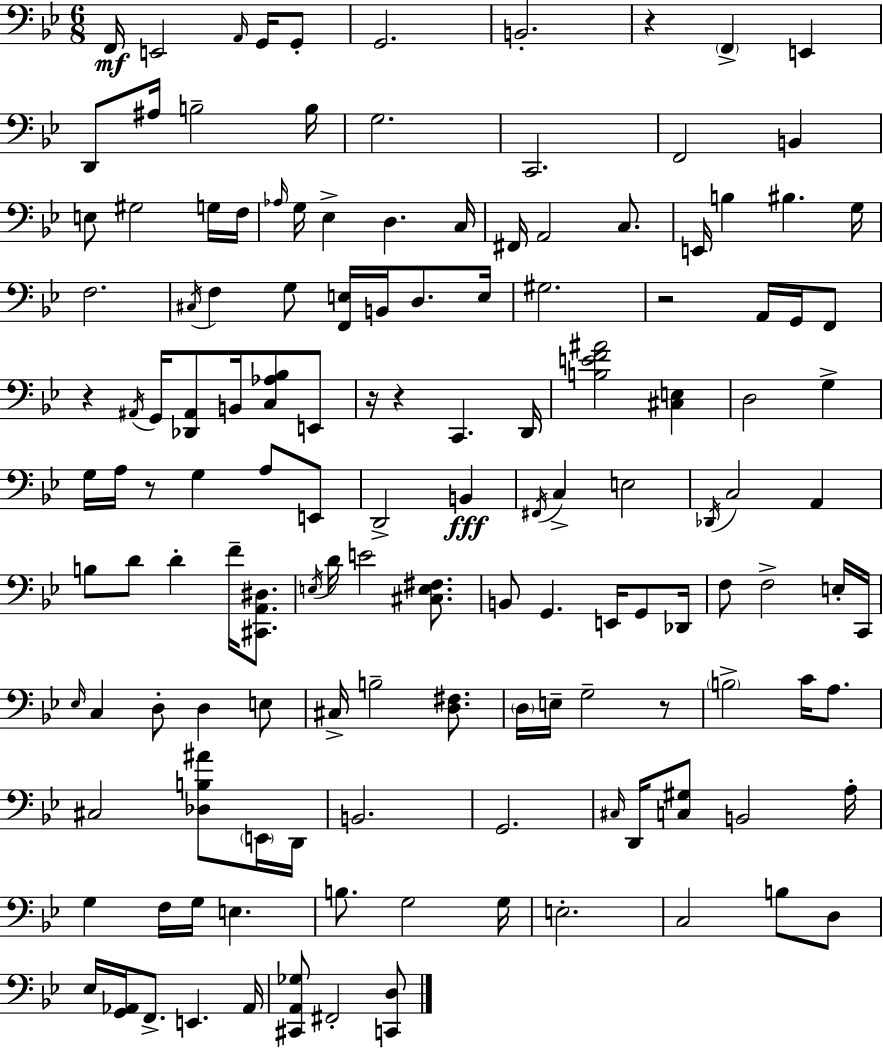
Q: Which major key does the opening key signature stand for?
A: Bb major